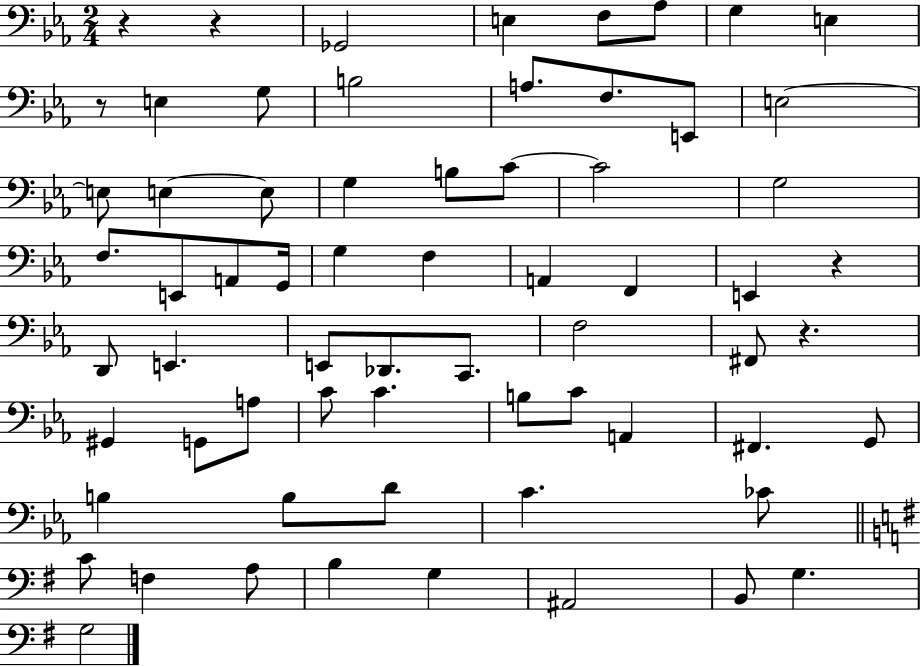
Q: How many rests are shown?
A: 5